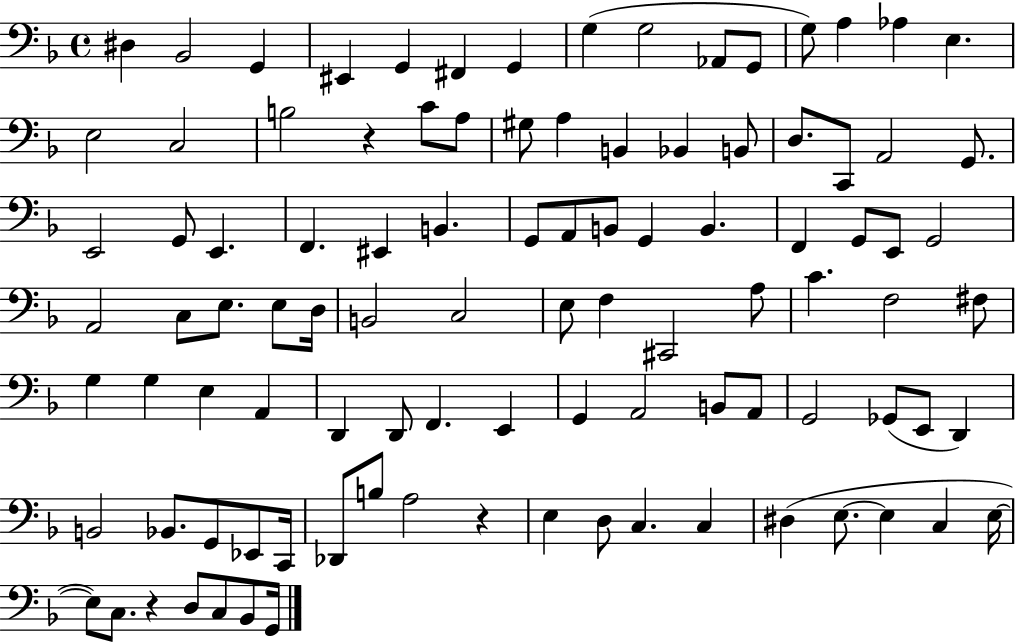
{
  \clef bass
  \time 4/4
  \defaultTimeSignature
  \key f \major
  dis4 bes,2 g,4 | eis,4 g,4 fis,4 g,4 | g4( g2 aes,8 g,8 | g8) a4 aes4 e4. | \break e2 c2 | b2 r4 c'8 a8 | gis8 a4 b,4 bes,4 b,8 | d8. c,8 a,2 g,8. | \break e,2 g,8 e,4. | f,4. eis,4 b,4. | g,8 a,8 b,8 g,4 b,4. | f,4 g,8 e,8 g,2 | \break a,2 c8 e8. e8 d16 | b,2 c2 | e8 f4 cis,2 a8 | c'4. f2 fis8 | \break g4 g4 e4 a,4 | d,4 d,8 f,4. e,4 | g,4 a,2 b,8 a,8 | g,2 ges,8( e,8 d,4) | \break b,2 bes,8. g,8 ees,8 c,16 | des,8 b8 a2 r4 | e4 d8 c4. c4 | dis4( e8.~ e4 c4 e16~ | \break e8) c8. r4 d8 c8 bes,8 g,16 | \bar "|."
}